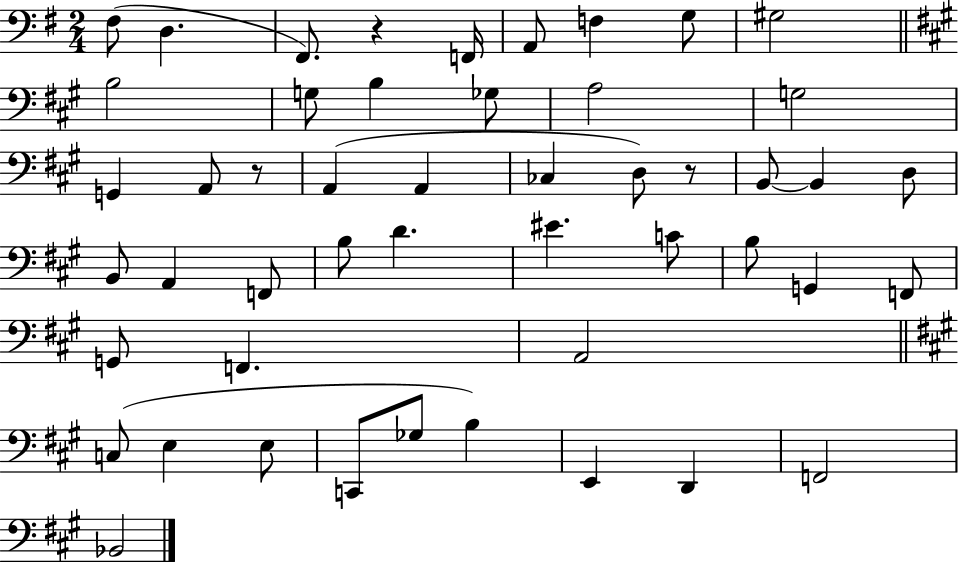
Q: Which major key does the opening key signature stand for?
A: G major